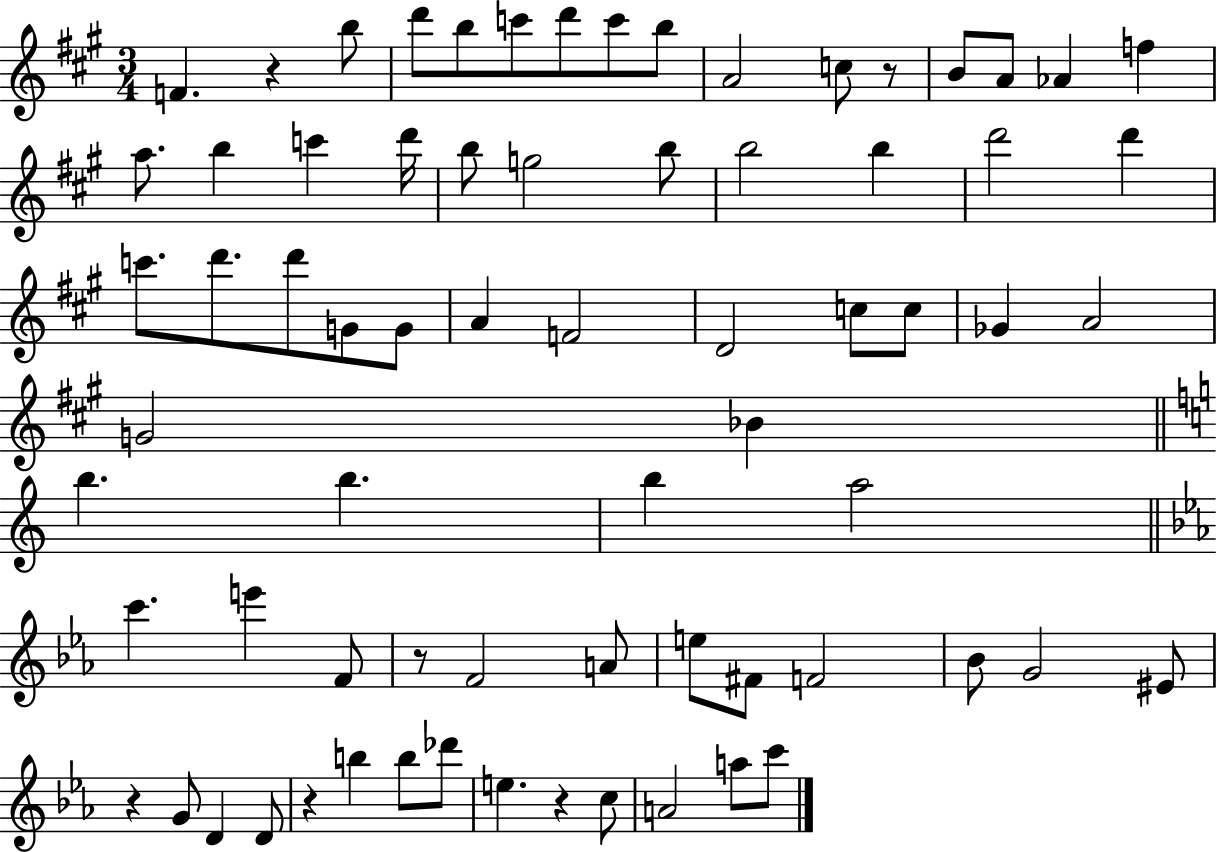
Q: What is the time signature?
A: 3/4